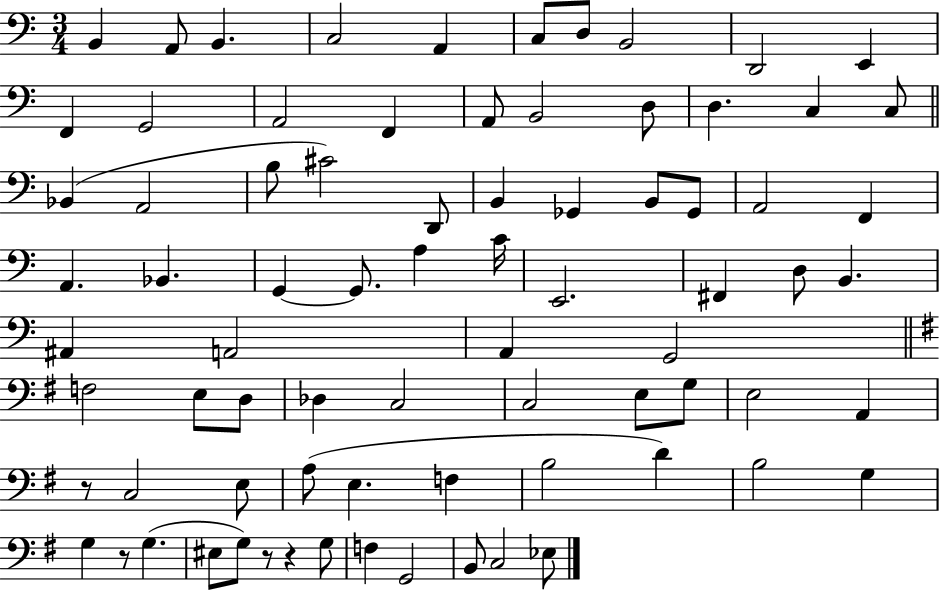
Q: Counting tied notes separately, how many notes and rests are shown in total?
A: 78